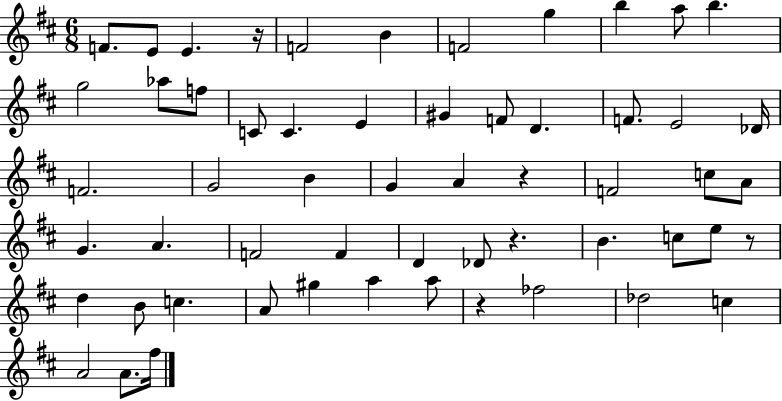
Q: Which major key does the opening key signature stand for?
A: D major